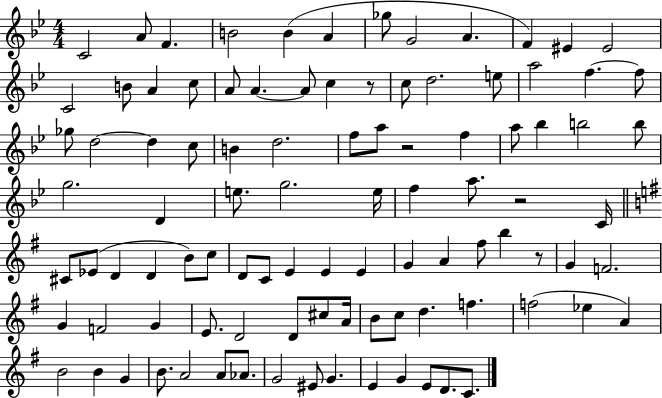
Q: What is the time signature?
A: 4/4